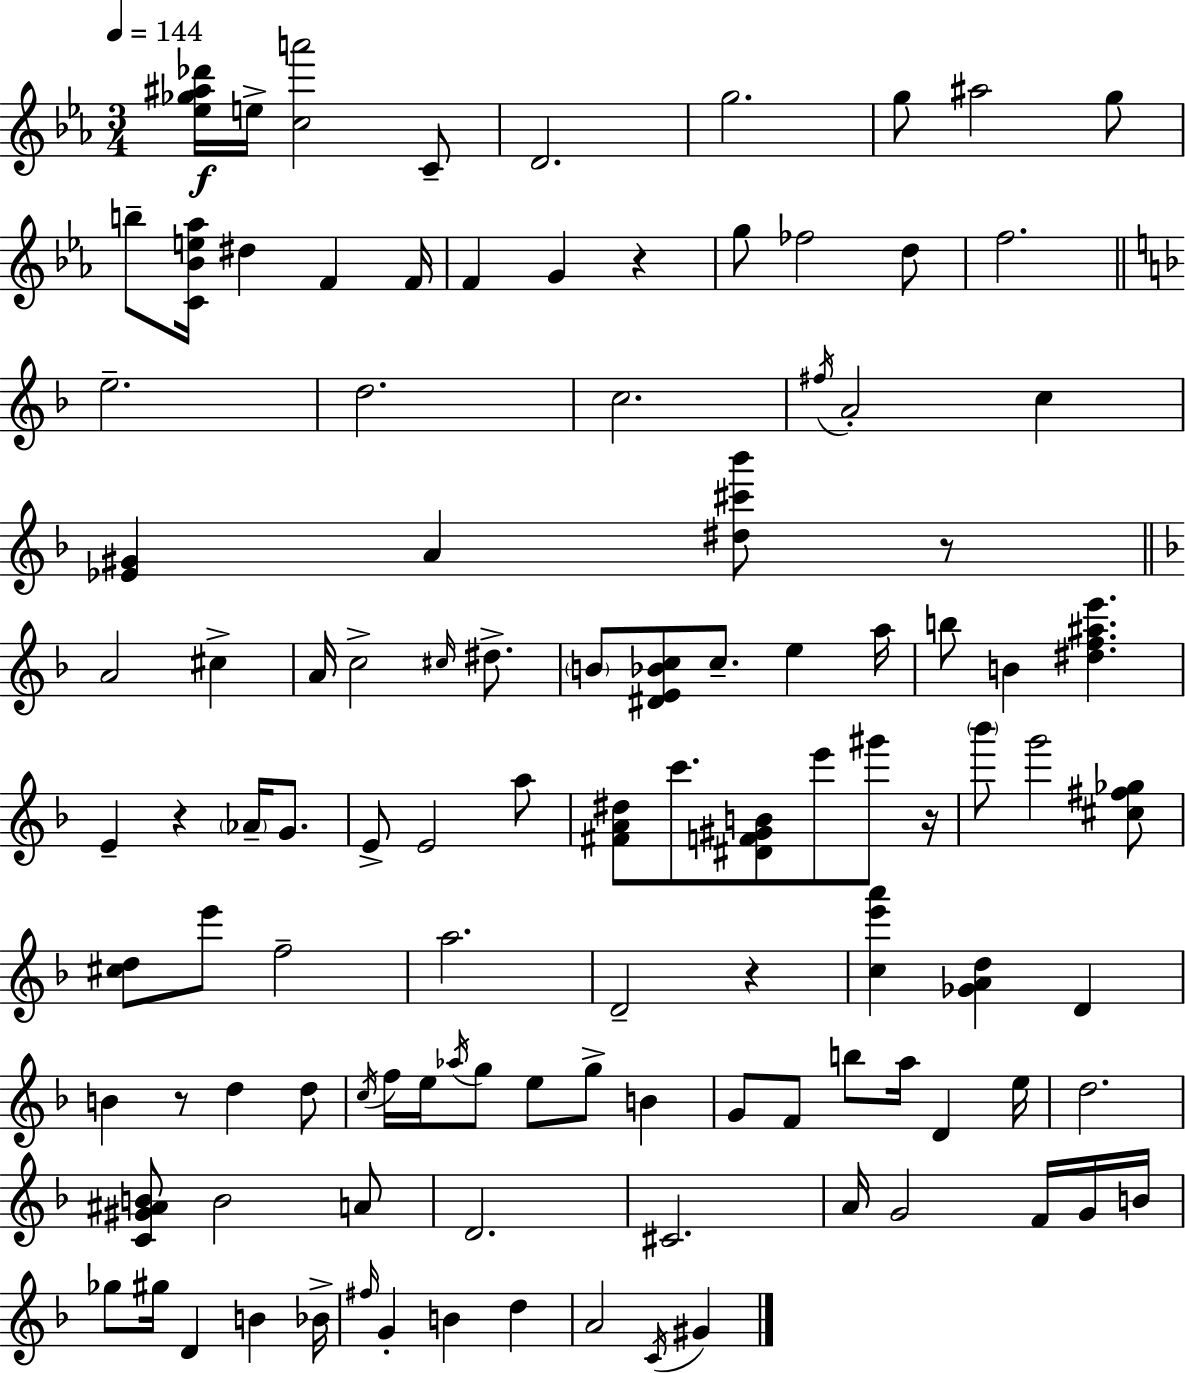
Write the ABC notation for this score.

X:1
T:
M:3/4
L:1/8
Q:1/4=144
K:Cm
!f![e_g^a_d']/2 !accent!=e/2 [c=a']4 !tenuto!C | D6 | g6 | g ^a4 g |
!tenuto!=b [C_B=ea]/2 ^d2 F2 F/2 | F2 G2 z2 | g _f4 d | f6 ||
K:Dm
!tenuto!e6 | d6 | c6 | {/^f/2} .A4 c2 |
[_E^G]2 A2 [^d^c'b'] z ||
K:F
A4 !accent!^c2 | A/2 !accent!c4 {^c/2} !accent!^d3/2 | =B [^DE_Bc] !tenuto!c3/2 e2 a/2 | =b =B2 [^df^ae']3 |
!tenuto!E2 z2 !tenuto!_A/2 G3/2 | !accent!E E4 a | [^FA^d] c'3/2 [^D=F^G=B] e' ^g' z/2 | b' g'4 [^c^f_g] |
[^cd] e' !tenuto!f4 | a6 | !tenuto!D4 z2 | [ce'a']2 [_GAd]2 D2 |
=B2 z d2 d | {/c/2} f/2 e/2 {/_a/2} g e !accent!g =B2 | G F =b a/2 D2 e/2 | d6 |
[C^G^A=B] =B4 =A | D6 | ^C6 | A/2 G4 F/2 G/2 =B/2 |
_g ^g/2 D2 =B2 !accent!_B/2 | {^f/2} .G2 =B2 d2 | A4 {/C/2} ^G2 |]